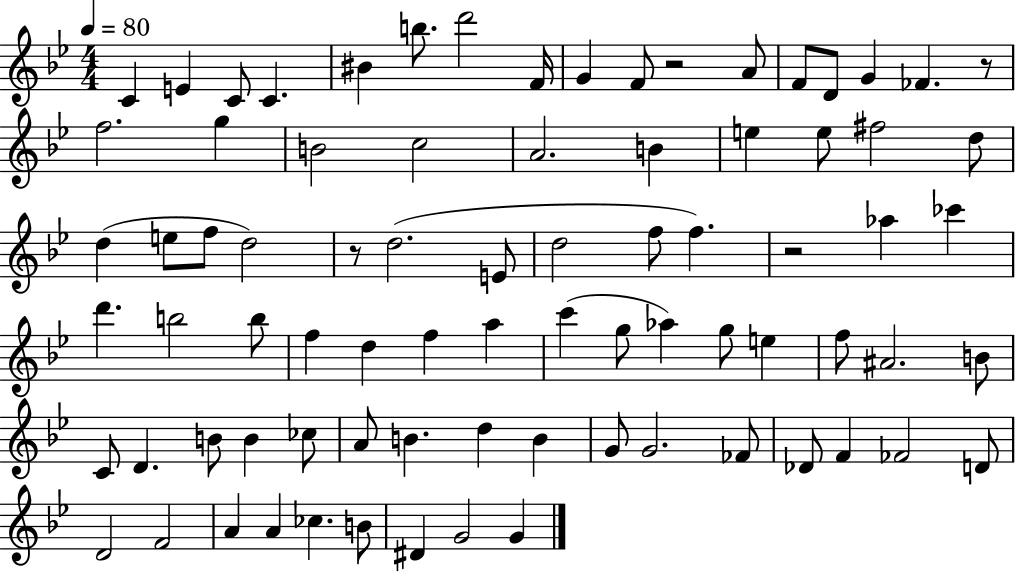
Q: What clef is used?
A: treble